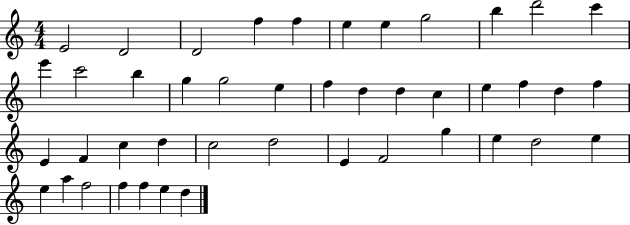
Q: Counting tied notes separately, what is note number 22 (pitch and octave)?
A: E5